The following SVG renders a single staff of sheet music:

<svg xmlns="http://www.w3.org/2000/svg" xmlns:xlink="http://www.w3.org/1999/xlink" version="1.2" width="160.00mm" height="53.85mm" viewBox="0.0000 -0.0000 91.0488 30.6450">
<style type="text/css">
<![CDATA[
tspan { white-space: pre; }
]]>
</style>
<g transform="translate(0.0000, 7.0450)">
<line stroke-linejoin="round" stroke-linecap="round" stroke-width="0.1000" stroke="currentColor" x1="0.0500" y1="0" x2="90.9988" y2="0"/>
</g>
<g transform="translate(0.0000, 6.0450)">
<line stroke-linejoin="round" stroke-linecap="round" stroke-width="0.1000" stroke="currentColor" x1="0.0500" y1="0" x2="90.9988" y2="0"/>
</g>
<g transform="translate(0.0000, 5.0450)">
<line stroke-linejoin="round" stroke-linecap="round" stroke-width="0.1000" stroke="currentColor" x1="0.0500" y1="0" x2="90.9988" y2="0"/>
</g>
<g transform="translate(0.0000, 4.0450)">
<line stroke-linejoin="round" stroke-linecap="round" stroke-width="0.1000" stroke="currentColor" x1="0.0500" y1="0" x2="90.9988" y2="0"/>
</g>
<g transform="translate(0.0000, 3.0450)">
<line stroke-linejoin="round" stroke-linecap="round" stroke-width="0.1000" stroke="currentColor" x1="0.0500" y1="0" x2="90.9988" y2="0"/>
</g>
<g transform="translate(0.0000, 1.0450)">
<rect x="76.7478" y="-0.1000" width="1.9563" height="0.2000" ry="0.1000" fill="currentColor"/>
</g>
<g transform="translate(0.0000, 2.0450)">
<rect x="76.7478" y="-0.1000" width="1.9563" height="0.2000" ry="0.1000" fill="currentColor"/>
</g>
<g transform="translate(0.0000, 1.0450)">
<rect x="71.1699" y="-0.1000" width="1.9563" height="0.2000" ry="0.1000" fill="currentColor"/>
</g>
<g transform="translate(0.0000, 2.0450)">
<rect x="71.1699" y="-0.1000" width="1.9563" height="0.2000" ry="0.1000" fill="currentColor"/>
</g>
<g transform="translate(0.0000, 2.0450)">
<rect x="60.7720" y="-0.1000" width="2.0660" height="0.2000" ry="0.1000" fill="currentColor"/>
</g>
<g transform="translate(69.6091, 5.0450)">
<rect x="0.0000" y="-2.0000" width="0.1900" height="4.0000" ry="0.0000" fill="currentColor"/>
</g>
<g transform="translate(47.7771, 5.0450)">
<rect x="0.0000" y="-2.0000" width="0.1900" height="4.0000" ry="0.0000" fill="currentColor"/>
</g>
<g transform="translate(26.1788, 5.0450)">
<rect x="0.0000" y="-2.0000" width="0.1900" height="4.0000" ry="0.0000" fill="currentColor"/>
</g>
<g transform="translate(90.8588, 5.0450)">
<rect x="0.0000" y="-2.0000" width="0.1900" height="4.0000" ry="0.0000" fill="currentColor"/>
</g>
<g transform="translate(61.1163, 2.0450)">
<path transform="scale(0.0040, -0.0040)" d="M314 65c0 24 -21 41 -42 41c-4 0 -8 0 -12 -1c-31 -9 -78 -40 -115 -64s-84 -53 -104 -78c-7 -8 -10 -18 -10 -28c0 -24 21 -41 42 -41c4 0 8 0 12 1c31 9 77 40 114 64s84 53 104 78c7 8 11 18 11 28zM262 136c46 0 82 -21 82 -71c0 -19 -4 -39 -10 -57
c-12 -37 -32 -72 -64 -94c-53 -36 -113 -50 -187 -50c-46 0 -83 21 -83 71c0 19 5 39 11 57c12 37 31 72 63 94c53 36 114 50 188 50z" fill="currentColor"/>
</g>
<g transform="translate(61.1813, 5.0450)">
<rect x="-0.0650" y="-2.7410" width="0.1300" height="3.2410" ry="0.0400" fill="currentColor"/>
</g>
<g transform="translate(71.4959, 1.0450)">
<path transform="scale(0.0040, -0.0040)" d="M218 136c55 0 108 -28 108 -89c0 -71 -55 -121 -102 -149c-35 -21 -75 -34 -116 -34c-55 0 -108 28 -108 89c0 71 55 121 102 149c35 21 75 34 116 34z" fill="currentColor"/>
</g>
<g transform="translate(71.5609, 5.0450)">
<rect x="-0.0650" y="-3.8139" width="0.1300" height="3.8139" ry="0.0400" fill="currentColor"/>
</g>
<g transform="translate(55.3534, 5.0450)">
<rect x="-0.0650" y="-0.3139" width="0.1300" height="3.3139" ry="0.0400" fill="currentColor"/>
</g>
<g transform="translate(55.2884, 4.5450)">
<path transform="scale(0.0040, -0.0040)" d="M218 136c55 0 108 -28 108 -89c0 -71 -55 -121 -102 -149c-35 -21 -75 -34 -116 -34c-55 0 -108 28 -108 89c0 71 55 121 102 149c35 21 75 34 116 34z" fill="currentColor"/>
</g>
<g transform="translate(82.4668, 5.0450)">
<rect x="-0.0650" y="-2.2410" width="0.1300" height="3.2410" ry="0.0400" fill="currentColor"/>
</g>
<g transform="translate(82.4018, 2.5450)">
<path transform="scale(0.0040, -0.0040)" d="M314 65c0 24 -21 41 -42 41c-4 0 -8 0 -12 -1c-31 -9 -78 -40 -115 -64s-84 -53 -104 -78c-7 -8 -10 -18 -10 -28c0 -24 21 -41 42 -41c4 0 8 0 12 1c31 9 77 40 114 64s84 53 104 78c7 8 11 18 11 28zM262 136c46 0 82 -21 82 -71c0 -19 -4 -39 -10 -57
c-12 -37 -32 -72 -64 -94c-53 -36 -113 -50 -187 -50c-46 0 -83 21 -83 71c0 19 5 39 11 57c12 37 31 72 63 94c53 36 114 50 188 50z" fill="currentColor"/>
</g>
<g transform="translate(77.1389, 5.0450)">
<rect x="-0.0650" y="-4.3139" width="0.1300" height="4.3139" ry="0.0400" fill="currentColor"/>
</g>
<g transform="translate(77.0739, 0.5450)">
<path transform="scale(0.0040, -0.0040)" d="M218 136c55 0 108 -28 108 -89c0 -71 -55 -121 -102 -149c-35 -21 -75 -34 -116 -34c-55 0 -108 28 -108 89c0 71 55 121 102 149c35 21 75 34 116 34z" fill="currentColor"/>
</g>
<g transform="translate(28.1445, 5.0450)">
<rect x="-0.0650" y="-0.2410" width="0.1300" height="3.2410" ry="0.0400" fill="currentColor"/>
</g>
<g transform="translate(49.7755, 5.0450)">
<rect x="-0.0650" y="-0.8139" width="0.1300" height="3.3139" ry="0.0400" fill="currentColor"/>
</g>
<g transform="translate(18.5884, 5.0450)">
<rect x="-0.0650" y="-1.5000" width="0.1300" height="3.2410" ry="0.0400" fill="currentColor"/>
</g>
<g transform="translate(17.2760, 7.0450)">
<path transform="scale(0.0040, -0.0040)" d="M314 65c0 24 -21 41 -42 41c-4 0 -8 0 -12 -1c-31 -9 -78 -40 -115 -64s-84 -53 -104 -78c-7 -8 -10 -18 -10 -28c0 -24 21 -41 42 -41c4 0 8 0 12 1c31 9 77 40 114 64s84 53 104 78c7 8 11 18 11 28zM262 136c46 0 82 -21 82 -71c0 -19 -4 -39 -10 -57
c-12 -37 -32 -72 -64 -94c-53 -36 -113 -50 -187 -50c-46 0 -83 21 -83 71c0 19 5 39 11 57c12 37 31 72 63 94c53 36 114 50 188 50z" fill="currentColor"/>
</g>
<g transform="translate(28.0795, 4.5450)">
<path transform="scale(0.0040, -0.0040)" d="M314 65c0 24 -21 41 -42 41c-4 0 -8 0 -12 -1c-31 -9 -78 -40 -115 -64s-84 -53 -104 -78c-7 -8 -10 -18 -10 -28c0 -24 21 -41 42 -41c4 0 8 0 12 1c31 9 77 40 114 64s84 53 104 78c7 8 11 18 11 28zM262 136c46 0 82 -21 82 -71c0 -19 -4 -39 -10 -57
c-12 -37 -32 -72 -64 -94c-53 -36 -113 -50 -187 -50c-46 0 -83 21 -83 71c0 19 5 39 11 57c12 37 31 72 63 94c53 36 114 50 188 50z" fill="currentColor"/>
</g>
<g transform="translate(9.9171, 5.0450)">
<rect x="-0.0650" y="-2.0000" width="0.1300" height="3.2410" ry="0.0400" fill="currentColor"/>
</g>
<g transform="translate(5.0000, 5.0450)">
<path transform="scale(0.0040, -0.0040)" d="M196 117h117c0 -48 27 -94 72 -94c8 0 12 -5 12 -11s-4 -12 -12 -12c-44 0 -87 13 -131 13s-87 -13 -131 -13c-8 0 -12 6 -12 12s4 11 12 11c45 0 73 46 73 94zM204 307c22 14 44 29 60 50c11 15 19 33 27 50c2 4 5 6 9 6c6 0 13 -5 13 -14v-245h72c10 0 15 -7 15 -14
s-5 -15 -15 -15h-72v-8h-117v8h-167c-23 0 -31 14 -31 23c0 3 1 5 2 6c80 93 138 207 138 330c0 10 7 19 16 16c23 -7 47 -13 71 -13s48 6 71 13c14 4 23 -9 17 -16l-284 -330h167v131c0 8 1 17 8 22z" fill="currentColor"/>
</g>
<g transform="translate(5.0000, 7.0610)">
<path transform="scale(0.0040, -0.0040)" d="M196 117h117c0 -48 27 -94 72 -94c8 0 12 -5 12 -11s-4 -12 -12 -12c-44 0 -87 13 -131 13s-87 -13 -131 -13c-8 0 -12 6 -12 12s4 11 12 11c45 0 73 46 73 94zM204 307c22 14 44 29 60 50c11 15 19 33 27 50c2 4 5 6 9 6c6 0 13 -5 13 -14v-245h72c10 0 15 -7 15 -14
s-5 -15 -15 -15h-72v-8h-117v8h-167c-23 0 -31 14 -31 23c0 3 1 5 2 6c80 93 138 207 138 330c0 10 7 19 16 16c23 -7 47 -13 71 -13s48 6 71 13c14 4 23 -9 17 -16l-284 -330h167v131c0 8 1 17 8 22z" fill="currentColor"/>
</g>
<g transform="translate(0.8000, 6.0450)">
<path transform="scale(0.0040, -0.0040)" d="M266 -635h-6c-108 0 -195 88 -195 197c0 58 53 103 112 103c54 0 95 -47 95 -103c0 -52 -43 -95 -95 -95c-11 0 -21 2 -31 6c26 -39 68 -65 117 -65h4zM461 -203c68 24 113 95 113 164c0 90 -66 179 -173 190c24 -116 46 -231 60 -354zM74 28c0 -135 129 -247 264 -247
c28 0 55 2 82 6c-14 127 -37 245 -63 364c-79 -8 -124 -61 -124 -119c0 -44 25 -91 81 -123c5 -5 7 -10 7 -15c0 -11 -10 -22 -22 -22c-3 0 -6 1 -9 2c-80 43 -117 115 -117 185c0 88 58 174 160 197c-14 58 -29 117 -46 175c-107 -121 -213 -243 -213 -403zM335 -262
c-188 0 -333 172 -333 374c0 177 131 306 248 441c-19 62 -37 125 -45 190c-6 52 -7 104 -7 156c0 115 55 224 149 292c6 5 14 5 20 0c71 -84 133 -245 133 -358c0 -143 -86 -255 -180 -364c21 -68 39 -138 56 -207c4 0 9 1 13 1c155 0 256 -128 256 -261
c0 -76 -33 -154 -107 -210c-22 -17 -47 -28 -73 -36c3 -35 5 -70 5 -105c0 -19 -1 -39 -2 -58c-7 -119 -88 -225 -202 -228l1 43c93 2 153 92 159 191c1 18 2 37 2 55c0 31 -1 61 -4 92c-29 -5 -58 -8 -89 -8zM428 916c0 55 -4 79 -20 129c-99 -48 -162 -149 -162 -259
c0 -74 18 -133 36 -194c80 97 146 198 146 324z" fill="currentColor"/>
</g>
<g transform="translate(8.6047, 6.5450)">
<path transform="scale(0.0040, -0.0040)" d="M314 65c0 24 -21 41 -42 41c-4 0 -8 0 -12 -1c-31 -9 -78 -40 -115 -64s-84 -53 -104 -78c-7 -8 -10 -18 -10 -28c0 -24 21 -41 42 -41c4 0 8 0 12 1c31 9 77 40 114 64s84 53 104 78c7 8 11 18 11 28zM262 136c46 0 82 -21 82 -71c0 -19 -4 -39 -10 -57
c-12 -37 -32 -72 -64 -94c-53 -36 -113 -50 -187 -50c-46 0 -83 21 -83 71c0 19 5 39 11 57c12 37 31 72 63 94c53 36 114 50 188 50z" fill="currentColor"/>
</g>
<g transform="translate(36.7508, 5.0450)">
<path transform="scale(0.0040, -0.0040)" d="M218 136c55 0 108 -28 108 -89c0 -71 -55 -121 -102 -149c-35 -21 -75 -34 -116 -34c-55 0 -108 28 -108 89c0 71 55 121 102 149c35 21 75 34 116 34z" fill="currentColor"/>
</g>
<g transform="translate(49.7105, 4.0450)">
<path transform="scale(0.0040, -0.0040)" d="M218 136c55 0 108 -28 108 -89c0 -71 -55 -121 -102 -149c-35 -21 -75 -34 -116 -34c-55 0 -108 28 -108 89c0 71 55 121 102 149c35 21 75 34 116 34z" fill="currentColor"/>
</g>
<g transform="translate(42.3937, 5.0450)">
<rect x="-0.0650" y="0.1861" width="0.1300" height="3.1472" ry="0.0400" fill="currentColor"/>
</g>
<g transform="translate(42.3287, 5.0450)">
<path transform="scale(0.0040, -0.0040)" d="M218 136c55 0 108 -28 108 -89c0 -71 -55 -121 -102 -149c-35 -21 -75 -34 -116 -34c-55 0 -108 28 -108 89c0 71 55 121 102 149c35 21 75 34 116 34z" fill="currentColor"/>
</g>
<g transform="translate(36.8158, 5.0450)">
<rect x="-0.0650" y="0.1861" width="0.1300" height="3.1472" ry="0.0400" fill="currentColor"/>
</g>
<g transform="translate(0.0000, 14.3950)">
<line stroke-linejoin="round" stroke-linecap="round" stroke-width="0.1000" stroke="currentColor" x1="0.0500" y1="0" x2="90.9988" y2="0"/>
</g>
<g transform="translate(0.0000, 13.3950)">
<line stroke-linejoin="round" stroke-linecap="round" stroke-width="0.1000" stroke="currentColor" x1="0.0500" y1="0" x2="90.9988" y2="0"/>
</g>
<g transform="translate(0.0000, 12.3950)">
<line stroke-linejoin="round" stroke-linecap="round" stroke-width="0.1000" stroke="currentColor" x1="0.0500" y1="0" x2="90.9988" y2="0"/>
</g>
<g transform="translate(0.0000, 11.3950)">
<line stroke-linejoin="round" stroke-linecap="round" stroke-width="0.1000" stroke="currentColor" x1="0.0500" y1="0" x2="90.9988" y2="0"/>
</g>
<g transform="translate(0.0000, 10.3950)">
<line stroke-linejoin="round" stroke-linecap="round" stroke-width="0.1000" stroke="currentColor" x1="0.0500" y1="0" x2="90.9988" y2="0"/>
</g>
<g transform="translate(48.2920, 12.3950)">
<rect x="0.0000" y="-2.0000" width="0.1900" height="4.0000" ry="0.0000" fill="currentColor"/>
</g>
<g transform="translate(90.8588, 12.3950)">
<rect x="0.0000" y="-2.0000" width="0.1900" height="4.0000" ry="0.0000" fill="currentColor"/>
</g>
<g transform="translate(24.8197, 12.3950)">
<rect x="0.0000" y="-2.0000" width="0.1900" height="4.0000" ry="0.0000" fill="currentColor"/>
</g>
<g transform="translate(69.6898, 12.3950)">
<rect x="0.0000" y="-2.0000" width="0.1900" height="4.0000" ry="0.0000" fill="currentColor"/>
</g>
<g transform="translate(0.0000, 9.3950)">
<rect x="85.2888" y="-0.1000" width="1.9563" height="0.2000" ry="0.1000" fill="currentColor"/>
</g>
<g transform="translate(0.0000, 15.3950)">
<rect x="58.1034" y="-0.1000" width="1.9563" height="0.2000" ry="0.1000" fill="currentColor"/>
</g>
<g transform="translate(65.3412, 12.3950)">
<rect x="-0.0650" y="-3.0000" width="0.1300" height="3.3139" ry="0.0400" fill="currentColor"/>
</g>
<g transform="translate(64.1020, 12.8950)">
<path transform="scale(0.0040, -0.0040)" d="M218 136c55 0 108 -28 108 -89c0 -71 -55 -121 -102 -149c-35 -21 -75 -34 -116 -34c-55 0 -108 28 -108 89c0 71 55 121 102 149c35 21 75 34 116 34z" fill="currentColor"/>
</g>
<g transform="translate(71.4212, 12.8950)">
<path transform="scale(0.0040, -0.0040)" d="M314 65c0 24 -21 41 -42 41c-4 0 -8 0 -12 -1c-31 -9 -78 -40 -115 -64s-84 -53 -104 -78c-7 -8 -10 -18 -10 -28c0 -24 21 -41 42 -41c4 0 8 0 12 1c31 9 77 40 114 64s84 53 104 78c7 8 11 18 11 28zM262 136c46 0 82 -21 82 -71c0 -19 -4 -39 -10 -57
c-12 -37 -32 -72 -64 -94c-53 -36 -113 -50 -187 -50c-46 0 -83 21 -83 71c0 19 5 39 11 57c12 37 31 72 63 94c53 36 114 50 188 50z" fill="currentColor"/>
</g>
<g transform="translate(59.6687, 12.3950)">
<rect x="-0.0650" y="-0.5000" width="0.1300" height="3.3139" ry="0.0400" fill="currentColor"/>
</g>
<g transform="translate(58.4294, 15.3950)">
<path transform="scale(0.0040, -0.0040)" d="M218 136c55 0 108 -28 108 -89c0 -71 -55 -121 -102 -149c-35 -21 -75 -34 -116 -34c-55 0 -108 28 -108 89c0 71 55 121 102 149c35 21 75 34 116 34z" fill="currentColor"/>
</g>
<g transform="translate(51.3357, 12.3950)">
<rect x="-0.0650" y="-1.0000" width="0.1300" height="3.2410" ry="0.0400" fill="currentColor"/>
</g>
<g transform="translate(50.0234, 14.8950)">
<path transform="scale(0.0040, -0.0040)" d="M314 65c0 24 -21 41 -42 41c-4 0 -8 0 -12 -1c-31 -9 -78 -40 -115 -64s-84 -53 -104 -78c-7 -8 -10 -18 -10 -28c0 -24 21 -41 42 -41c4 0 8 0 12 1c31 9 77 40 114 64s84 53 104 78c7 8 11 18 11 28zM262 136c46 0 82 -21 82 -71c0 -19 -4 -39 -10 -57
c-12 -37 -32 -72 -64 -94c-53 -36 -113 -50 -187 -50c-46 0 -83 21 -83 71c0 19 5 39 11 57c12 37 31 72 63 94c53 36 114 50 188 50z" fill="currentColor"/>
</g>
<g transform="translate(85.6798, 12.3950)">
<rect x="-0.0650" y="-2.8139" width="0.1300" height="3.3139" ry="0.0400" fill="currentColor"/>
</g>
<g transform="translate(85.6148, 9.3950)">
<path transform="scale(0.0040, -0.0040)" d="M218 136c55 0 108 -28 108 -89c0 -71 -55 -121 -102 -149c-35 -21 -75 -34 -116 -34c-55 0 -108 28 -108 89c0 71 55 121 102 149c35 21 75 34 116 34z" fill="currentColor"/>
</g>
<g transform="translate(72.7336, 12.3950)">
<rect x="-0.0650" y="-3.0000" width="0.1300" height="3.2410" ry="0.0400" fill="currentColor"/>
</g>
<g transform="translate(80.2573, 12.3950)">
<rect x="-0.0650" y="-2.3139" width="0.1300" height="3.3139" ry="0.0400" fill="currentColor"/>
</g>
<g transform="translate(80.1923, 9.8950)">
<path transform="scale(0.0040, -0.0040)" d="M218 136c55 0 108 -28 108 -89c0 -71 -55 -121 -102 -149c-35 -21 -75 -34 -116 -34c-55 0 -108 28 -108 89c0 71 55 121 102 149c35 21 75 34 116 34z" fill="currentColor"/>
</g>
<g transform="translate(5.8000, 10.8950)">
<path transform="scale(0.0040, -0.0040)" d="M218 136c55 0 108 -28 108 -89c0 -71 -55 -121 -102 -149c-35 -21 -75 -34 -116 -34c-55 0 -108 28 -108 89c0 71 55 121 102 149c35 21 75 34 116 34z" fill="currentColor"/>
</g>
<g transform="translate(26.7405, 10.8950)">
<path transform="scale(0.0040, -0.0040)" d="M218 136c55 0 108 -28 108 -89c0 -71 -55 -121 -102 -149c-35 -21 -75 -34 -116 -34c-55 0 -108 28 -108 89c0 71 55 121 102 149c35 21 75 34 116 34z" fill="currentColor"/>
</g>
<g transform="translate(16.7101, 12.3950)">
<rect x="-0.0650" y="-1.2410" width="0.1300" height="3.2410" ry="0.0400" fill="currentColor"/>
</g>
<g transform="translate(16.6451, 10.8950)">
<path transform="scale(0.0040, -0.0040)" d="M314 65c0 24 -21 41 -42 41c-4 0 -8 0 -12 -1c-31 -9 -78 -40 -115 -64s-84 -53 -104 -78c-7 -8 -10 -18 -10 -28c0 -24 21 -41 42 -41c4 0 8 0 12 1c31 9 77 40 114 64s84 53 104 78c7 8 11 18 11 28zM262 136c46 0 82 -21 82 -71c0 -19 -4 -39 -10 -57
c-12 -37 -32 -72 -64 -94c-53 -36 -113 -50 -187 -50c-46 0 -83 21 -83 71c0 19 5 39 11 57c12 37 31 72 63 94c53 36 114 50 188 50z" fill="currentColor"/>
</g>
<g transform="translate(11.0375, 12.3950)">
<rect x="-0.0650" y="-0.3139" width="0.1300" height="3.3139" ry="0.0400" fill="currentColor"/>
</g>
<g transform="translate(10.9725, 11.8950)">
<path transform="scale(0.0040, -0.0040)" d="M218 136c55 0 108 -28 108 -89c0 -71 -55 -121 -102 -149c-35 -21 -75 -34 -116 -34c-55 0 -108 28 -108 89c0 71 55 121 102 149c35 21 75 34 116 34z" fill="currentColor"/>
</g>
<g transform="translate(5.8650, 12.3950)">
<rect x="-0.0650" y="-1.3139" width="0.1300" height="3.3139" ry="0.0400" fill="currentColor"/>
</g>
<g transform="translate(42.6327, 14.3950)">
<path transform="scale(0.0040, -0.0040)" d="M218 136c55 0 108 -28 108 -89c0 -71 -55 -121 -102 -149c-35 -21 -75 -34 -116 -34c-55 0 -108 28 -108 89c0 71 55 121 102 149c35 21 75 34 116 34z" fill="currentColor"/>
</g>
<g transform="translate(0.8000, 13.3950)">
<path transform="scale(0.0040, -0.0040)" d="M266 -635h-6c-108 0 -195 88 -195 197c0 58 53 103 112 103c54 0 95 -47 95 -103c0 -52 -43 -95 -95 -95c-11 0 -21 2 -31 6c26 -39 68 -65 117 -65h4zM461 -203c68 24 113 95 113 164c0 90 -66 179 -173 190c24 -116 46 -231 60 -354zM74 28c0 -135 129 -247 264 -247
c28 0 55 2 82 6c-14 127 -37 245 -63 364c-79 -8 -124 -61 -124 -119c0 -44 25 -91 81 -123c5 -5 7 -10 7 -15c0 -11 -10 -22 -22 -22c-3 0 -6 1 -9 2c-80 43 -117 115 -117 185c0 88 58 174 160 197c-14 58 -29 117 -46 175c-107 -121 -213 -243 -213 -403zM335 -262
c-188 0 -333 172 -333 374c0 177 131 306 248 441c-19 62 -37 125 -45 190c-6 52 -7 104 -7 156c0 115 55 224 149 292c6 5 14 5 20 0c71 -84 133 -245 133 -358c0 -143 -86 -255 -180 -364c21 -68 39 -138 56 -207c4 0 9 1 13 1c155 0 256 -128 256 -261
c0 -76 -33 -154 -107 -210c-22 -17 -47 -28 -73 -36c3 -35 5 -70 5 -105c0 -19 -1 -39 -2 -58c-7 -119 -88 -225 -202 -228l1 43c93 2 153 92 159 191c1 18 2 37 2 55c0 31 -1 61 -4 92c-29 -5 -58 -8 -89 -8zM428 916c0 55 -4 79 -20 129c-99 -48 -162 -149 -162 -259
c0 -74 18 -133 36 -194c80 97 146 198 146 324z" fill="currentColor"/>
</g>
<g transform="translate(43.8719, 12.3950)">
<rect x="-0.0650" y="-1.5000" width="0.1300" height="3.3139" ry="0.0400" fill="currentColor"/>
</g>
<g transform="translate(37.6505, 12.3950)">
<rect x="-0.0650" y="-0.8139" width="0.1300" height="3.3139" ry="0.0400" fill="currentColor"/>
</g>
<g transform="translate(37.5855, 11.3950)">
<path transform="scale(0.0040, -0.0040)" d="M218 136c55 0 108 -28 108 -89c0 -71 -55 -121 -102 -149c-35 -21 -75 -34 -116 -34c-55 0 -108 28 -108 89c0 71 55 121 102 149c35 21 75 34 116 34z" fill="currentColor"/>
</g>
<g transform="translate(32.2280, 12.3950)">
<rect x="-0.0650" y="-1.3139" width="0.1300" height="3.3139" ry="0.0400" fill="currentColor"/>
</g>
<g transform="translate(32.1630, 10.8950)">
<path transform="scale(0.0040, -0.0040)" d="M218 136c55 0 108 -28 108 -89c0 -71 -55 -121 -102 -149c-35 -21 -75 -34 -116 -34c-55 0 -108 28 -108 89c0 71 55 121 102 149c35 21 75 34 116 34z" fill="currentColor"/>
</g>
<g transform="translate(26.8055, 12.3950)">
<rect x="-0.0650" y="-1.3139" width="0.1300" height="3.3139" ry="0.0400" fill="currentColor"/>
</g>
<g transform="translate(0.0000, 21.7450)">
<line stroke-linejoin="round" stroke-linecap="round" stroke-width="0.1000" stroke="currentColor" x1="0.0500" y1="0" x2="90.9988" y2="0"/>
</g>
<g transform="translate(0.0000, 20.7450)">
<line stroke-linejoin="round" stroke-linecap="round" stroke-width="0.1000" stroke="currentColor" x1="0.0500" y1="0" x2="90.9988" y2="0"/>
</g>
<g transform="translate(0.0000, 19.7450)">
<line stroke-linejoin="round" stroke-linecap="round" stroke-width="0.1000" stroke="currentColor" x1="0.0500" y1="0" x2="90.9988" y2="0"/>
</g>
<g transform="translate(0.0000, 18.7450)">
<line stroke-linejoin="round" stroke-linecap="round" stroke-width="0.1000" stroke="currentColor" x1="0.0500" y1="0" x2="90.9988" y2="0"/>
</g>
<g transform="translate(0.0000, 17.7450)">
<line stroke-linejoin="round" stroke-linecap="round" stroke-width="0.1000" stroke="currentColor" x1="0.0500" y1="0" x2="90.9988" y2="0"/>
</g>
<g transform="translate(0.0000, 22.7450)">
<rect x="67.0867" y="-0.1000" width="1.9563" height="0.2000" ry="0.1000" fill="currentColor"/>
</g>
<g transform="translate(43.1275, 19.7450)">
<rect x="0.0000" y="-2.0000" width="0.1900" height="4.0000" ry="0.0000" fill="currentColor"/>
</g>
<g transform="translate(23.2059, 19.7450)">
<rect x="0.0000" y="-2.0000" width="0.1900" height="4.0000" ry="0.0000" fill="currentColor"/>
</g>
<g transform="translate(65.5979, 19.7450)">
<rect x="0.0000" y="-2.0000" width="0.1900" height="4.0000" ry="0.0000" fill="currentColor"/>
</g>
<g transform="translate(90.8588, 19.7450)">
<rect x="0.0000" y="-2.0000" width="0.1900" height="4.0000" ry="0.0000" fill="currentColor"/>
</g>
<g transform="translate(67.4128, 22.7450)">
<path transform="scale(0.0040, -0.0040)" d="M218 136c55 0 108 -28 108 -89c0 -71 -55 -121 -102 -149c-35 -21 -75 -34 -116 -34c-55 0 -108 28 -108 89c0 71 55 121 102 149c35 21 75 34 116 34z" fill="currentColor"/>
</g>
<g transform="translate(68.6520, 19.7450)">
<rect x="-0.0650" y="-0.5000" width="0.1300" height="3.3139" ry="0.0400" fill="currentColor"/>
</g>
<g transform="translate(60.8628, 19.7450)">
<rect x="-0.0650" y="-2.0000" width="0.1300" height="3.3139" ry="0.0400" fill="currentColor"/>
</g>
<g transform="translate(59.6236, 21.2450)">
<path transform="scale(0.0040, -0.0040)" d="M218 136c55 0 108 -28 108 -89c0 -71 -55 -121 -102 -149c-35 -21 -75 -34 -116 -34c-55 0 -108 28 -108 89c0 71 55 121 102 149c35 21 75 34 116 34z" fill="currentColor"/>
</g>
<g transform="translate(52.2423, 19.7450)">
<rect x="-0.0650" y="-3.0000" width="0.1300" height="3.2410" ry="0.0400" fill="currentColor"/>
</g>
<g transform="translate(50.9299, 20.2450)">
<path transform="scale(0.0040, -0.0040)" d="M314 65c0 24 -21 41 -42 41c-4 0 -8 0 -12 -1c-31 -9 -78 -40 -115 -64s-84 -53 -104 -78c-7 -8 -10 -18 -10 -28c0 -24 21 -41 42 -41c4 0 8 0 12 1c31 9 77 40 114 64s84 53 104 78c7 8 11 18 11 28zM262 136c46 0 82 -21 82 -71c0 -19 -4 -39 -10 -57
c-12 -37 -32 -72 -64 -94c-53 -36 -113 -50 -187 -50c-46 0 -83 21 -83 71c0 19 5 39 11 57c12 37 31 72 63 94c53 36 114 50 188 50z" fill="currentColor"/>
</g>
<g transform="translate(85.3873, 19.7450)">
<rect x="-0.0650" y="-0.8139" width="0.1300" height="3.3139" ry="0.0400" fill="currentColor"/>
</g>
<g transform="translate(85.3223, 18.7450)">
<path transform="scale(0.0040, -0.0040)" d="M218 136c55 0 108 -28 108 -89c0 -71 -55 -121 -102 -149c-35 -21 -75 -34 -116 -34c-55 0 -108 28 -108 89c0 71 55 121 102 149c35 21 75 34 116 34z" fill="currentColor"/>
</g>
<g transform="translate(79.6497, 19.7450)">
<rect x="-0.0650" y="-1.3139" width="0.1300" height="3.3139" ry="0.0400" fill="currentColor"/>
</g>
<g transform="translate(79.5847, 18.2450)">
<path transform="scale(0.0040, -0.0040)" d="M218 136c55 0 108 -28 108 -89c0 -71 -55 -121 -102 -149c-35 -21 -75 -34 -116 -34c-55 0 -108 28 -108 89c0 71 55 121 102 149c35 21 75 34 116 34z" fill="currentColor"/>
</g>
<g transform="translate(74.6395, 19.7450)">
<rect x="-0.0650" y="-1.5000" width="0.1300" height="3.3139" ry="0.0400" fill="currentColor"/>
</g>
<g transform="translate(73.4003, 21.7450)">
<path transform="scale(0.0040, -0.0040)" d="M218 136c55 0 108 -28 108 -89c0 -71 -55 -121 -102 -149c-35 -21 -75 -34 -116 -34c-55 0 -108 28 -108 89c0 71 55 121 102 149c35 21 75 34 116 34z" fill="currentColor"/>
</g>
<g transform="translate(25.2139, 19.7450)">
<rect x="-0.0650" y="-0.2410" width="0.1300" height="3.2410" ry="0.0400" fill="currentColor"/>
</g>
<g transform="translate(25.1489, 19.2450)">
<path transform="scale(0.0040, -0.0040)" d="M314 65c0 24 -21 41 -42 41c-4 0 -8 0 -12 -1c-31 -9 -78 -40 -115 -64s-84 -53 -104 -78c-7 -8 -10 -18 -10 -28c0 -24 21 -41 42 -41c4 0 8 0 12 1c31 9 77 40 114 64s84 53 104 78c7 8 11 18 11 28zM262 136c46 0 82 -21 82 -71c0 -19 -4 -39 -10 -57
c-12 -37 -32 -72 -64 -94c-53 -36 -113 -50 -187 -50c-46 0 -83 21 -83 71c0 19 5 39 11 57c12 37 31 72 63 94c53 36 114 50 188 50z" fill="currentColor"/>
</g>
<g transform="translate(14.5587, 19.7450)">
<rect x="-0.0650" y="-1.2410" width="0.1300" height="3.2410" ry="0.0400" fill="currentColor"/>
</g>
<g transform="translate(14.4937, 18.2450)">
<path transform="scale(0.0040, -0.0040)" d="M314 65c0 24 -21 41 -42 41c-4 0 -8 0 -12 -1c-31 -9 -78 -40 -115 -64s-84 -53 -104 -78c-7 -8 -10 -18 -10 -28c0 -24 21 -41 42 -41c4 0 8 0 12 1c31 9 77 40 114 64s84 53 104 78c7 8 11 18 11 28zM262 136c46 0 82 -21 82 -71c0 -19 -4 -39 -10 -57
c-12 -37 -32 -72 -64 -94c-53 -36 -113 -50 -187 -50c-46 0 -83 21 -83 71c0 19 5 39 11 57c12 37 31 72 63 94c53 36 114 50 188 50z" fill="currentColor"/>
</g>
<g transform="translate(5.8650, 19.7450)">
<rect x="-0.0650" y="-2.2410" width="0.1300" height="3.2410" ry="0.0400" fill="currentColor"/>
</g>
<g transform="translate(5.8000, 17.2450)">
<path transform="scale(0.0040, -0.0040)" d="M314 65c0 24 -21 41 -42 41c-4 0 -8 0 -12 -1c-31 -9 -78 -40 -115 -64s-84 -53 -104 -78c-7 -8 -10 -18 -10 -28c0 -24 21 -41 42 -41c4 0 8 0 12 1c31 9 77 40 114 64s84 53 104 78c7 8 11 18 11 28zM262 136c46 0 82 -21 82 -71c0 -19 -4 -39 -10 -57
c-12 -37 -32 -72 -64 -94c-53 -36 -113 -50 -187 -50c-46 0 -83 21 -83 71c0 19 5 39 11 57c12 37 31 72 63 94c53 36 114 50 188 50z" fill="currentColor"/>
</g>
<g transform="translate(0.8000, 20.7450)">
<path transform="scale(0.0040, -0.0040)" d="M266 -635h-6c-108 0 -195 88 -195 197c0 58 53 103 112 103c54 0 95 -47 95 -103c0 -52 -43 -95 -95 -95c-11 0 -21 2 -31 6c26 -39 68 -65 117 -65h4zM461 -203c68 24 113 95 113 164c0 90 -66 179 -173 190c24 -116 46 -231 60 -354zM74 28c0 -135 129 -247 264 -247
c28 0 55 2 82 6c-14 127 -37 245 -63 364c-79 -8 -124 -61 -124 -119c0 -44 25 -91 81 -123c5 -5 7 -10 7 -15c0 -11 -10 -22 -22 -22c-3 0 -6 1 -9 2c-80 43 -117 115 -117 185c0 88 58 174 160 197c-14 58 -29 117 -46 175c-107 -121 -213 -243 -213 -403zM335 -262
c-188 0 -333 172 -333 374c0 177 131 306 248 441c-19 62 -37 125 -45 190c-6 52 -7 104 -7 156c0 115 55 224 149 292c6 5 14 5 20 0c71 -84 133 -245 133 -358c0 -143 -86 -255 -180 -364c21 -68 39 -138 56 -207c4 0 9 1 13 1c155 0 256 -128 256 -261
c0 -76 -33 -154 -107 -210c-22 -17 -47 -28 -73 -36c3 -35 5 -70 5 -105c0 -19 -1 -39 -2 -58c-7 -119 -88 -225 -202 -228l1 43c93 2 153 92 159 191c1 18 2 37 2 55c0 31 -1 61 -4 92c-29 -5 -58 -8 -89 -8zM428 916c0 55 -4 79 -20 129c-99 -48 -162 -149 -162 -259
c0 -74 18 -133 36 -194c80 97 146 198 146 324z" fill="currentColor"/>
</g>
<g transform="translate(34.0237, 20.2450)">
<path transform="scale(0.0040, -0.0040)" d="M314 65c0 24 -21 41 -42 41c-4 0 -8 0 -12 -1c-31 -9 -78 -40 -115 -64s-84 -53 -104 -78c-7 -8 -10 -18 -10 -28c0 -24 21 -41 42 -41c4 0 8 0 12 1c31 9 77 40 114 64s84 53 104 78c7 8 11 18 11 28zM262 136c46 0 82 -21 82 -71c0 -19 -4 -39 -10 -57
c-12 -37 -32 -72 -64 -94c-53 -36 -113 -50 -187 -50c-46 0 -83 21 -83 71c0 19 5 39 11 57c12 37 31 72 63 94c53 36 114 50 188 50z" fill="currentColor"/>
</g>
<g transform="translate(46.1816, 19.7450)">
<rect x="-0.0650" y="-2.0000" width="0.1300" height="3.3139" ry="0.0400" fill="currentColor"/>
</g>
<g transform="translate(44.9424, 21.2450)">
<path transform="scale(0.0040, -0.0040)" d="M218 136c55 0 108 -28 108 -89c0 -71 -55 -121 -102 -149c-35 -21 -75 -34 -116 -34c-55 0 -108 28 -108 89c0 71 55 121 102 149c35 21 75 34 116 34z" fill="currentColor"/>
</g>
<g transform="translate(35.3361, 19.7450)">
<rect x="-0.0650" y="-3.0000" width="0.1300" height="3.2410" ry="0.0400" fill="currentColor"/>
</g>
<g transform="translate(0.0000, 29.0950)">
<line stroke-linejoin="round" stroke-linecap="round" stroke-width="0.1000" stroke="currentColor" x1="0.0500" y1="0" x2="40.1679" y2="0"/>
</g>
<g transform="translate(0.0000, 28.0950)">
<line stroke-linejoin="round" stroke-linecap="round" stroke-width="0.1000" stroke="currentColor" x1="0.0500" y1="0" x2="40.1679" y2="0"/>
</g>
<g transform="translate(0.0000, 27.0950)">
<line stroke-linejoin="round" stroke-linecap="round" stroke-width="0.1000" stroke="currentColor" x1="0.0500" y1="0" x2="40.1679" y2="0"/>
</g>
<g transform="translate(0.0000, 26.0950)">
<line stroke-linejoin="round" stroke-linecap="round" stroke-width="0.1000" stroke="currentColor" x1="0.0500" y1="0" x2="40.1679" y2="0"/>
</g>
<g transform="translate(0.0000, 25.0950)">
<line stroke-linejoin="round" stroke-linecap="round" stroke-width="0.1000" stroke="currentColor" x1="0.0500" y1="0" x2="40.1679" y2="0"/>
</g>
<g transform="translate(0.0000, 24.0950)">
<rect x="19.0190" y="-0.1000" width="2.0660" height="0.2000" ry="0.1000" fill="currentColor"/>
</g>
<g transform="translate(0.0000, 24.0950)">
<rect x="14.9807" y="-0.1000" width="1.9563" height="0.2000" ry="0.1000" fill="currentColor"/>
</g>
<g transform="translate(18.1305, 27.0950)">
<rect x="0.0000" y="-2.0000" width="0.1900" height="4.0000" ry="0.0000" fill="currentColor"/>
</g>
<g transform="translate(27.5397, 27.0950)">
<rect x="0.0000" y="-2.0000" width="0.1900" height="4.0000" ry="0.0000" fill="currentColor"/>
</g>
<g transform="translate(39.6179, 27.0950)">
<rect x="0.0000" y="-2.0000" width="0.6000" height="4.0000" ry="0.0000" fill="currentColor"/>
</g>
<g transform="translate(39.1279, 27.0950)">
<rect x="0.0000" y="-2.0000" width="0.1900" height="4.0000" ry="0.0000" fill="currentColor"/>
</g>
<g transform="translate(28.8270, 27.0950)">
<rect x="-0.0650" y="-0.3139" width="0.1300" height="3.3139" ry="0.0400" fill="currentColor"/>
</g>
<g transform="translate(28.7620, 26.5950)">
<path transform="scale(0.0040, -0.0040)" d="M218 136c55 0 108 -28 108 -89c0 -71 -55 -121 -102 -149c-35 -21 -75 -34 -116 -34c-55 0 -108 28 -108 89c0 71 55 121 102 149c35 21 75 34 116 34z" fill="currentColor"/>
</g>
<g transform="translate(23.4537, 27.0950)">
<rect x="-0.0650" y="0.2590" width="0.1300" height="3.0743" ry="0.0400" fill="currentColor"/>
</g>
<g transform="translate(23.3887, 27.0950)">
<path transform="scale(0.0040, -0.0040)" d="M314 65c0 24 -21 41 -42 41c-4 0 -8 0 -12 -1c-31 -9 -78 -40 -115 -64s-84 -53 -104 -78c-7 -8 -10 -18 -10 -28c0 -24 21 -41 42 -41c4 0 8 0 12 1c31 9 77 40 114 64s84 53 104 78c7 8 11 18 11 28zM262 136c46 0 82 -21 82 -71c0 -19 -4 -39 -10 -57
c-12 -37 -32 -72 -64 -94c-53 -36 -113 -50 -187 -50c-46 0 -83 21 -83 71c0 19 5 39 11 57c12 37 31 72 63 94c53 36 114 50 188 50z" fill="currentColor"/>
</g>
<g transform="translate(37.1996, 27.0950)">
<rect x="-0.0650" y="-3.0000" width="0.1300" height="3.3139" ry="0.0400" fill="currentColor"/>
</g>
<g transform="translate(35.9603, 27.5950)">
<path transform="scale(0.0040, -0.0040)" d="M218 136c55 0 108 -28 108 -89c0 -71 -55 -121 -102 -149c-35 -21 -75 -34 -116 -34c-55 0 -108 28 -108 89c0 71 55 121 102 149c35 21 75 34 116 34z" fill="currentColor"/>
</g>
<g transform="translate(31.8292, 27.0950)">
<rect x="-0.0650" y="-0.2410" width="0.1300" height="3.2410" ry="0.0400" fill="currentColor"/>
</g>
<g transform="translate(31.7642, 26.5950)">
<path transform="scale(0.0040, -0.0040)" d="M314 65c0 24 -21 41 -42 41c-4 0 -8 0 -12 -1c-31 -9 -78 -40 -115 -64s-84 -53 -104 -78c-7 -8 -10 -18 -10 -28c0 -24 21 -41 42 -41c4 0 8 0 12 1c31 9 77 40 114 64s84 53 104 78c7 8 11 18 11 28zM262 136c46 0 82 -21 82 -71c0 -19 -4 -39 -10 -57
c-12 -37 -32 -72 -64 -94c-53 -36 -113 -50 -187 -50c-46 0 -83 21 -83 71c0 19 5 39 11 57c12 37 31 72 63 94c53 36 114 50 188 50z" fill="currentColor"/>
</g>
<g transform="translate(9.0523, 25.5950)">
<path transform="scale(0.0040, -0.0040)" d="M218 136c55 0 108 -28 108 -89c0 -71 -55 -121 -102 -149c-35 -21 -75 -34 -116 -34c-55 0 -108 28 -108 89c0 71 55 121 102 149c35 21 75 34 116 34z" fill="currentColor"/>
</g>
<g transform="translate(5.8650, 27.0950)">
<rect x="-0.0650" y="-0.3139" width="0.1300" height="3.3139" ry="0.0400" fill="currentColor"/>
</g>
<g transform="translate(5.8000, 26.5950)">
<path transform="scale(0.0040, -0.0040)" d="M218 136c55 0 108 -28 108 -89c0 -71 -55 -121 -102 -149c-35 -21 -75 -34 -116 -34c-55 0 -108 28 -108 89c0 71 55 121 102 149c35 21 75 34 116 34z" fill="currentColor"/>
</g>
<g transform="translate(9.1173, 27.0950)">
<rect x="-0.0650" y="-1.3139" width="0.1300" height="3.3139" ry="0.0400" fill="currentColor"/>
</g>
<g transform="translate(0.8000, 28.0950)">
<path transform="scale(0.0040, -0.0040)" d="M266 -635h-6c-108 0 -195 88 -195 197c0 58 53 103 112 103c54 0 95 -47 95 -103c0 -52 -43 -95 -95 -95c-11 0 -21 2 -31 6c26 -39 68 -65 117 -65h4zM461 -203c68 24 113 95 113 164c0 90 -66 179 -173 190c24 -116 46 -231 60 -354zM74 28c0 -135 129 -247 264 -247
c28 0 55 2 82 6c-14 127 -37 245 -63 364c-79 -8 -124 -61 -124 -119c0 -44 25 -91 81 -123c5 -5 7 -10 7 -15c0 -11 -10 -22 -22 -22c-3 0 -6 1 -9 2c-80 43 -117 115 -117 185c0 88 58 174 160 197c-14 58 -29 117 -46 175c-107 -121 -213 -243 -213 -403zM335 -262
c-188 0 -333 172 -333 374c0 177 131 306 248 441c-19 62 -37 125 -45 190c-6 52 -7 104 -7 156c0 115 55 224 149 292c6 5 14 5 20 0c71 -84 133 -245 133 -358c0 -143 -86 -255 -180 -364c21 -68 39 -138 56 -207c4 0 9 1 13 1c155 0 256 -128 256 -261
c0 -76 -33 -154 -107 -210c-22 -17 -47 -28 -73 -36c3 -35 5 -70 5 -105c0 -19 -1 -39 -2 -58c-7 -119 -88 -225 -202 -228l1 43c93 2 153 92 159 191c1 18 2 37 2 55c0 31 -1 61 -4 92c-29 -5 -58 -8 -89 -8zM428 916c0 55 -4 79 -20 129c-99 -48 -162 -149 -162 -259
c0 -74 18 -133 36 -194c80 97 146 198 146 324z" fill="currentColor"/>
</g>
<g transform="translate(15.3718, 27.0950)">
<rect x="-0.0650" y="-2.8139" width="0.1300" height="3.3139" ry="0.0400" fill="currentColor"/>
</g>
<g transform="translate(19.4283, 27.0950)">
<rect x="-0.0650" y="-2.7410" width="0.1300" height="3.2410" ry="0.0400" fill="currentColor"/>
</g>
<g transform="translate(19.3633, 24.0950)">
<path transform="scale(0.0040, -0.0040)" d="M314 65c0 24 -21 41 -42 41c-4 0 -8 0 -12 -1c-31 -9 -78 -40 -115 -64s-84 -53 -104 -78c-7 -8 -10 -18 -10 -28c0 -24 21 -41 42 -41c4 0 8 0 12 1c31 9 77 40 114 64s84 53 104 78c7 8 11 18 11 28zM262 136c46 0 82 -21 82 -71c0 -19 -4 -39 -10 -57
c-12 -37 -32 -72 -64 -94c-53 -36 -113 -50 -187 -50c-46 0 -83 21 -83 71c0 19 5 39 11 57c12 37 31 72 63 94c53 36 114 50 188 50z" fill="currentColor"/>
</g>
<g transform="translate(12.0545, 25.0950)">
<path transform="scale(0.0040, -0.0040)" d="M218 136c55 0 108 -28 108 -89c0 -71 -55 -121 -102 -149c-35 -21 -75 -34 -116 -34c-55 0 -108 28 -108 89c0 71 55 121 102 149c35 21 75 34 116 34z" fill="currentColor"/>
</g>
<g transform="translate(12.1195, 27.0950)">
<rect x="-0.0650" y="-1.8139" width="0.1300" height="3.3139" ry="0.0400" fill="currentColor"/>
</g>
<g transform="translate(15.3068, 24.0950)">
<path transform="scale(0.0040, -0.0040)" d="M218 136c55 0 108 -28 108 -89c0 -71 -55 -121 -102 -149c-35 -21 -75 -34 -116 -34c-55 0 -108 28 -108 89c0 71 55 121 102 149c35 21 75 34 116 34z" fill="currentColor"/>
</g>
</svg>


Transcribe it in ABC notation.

X:1
T:
M:4/4
L:1/8
K:C
F4 E4 | c4 B2 B2 | d2 c2 a4 | c'2 d'2 g4 |
e2 c2 e4 | e2 e2 d2 E2 | D4 C2 A2 | A4 g2 a2 |
g4 e4 | c4 A4 | F2 A4 F2 | C2 E2 e2 d2 |
c2 e2 f2 a2 | a4 B4 | c2 c4 A2 |]